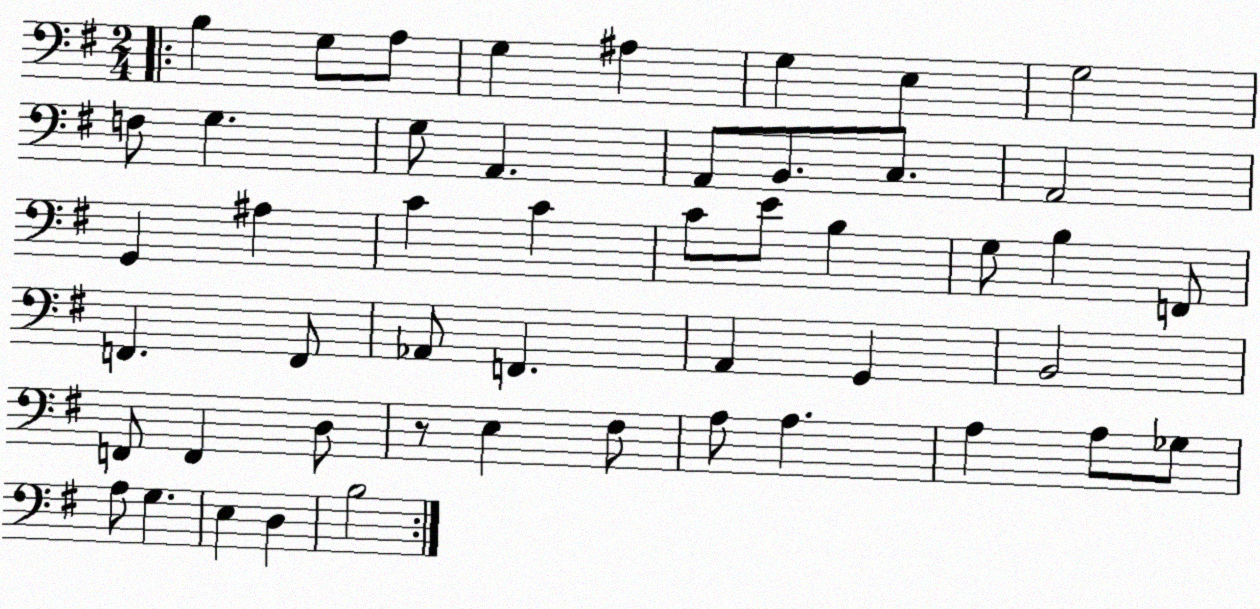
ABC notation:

X:1
T:
M:2/4
L:1/8
K:G clef=bass
|: B,2 G, A, | G,2 ^A,2 | G,2 E,2 | G,4 |
=F, G,3 | G, A,,3 | A,, B,,3/2 C,3/2 | A,,4 |
G,,2 ^A,2 | C2 C2 | C E B,2 | G, B,2 =F,, |
=F,,3 =F,, | _A,, =F,,3 | A,,2 G,,2 | B,,4 |
=F,, =F,,2 D, | z E,2 F, | A, A,3 | A,2 A, _G, |
A, G,3 | E,2 D,2 | B,4 :|